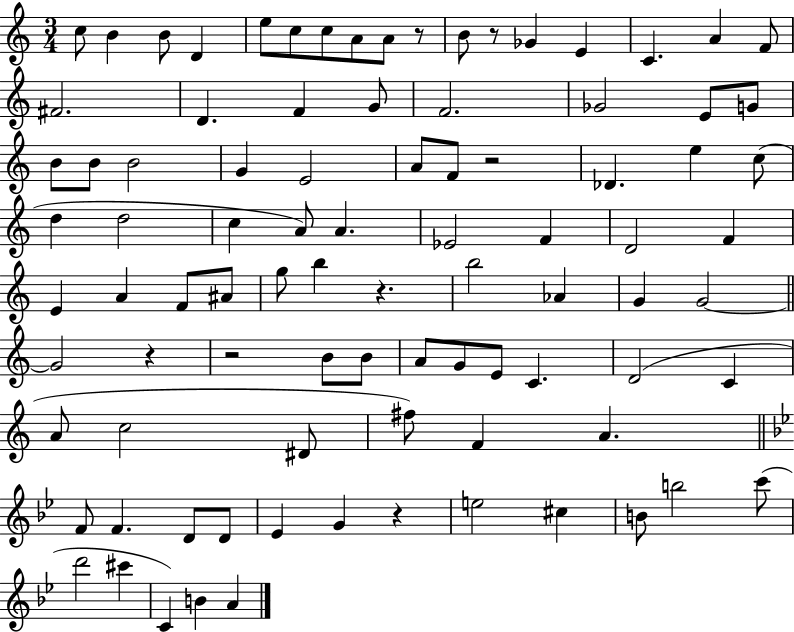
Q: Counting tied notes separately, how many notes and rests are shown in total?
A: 90